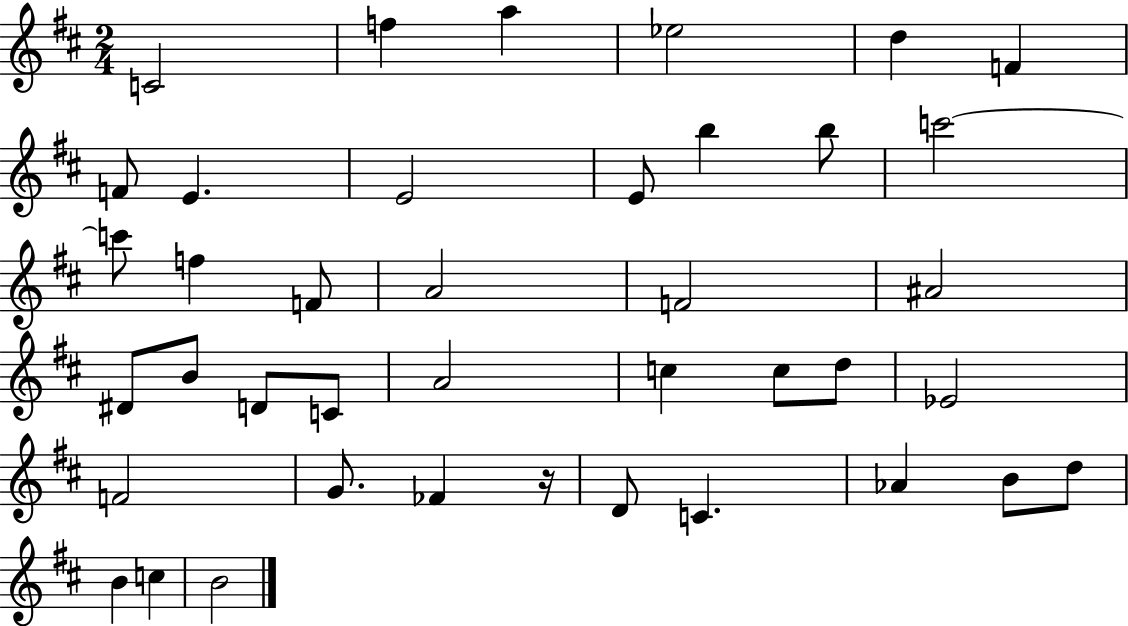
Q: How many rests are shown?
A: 1